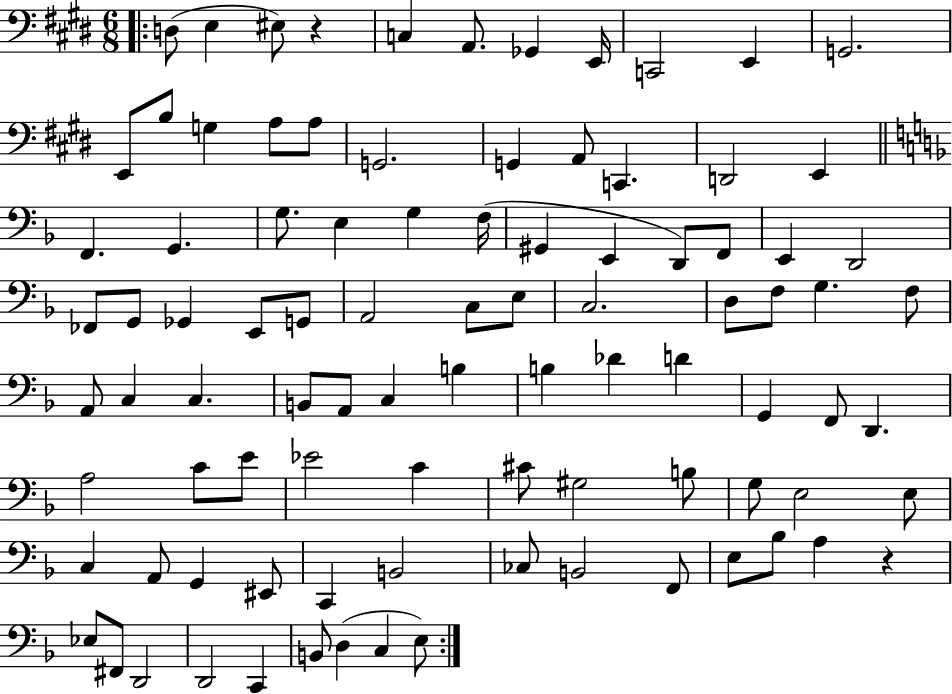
D3/e E3/q E#3/e R/q C3/q A2/e. Gb2/q E2/s C2/h E2/q G2/h. E2/e B3/e G3/q A3/e A3/e G2/h. G2/q A2/e C2/q. D2/h E2/q F2/q. G2/q. G3/e. E3/q G3/q F3/s G#2/q E2/q D2/e F2/e E2/q D2/h Fb2/e G2/e Gb2/q E2/e G2/e A2/h C3/e E3/e C3/h. D3/e F3/e G3/q. F3/e A2/e C3/q C3/q. B2/e A2/e C3/q B3/q B3/q Db4/q D4/q G2/q F2/e D2/q. A3/h C4/e E4/e Eb4/h C4/q C#4/e G#3/h B3/e G3/e E3/h E3/e C3/q A2/e G2/q E#2/e C2/q B2/h Cb3/e B2/h F2/e E3/e Bb3/e A3/q R/q Eb3/e F#2/e D2/h D2/h C2/q B2/e D3/q C3/q E3/e